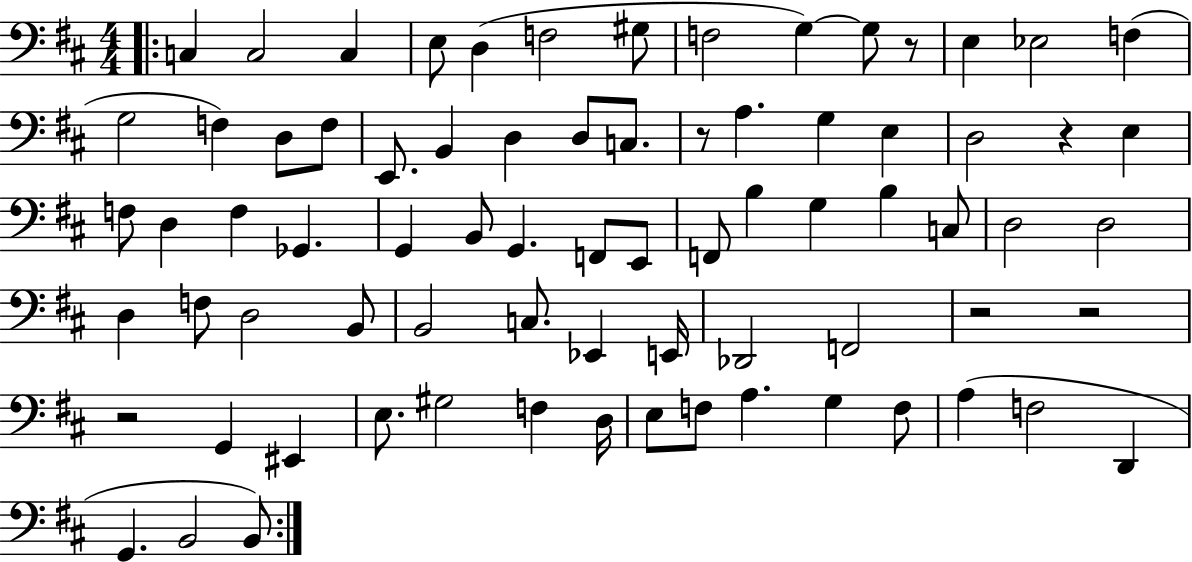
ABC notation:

X:1
T:
M:4/4
L:1/8
K:D clef=bass
|: =C,2 =C,4 =C,2 | E, (D,2 =F,4 ^G, | =F,4 G,2-) G, z | E,2 _E,4 (=F,2 |
G,4 =F,2) D, =F, | E,,3/2 B,,2 D,2 D, =C,3/2 | z A,3 G,2 E,2 | D,4 z2 E,2 |
=F, D,2 =F,2 _G,,3 | G,,2 B,, G,,3 =F,, E,, | =F,, B,2 G,2 B,2 =C, | D,4 D,4 |
D,2 =F, D,4 B,, | B,,4 =C,3/2 _E,,2 =E,,/2 | _D,,4 =F,,4 | z4 z4 |
z4 G,,2 ^E,,2 | E,3/2 ^G,4 =F,2 D,/2 | E, =F, A,3 G,2 =F, | (A,2 =F,4 D,,2 |
G,,3 B,,4 B,,) :|